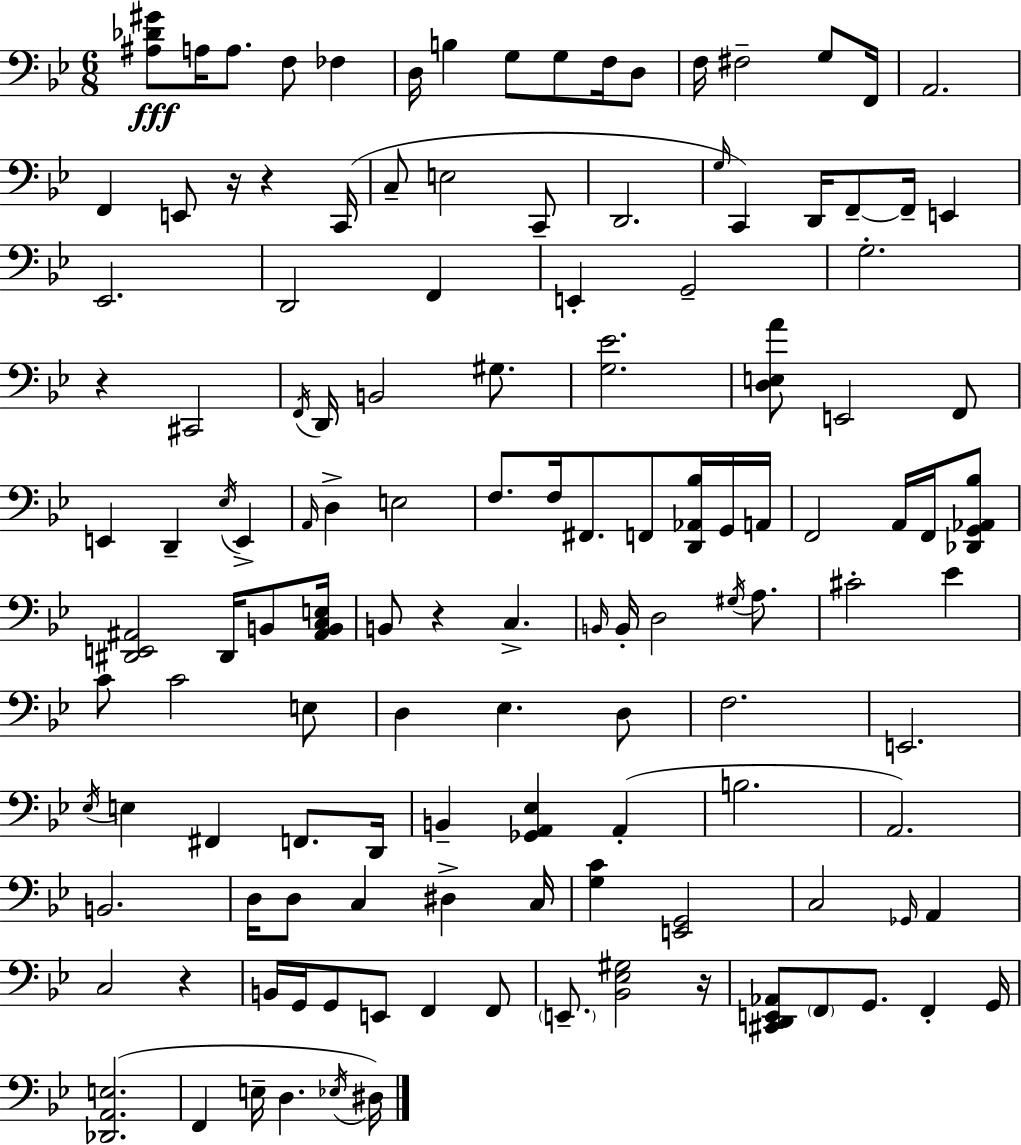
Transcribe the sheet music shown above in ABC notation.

X:1
T:
M:6/8
L:1/8
K:Gm clef=bass
!fff![^A,_D^G] =A,/2 =A,3/2 F, _F,2 | D,/2 =B,2 G, G, F,/2 D, | F,/2 !tenuto!^F,4 G, =F,,/2 | A,,6 |
F,,2 =E,, z/2 z2 (C,,/2 | !tenuto!C, =E,4 !tenuto!C,, | D,,6 | {G,/2} C,,2) D,,/2 !tenuto!F,,- !tenuto!F,,/2 =E,,2 |
E,,6 | D,,4 F,,2 | .=E,,2 !tenuto!G,,4 | .G,6 |
z2 ^C,,4 | {/F,,/2} D,,/2 =B,,4 ^G,3/2 | [G,E]6 | [D,=E,A] =E,,4 F,, |
=E,,2 !tenuto!D,,2 {/_E,/2} !accent!=E,,2 | {A,,/2} !accent!D,2 =E,4 | F,3/2 F,/2 ^F,,3/2 =F,, [D,,_A,,B,]/2 G,,/2 =A,,/2 | F,,4 A,,/2 F,,/2 [_D,,G,,_A,,B,] |
[^D,,=E,,^A,,]4 ^D,,/2 =B,, [^A,,=B,,C,=E,]/2 | =B,, z2 !accent!C,3 | {=B,,/2} .=B,,/2 D,4 {/^G,/2} A,3/2 | .^C4 E2 |
C C4 =E, | D,2 E,3 D, | F,6 | =E,,6 |
{/E,/2} =E,2 ^F,,2 =F,,3/2 D,,/2 | !tenuto!=B,,2 [_G,,A,,E,]2 (.A,,2 | =B,6 | A,,6) |
=B,,6 | D,/2 D, C,2 !accent!^D,2 C,/2 | [G,C]2 [=E,,G,,]4 | C,4 {_G,,/2} A,,2 |
C,4 z2 | =B,,/2 G,,/2 G,, =E,, F,,2 F,, | !tenuto!=E,,3/2 [B,,_E,^G,]4 z/2 | [^C,,D,,=E,,_A,,] F,, G,,3/2 .F,,2 G,,/2 |
([_D,,A,,=E,]6 | F,,2 !tenuto!=E,/2 D,3 {/_E,/2} ^D,/2) |]